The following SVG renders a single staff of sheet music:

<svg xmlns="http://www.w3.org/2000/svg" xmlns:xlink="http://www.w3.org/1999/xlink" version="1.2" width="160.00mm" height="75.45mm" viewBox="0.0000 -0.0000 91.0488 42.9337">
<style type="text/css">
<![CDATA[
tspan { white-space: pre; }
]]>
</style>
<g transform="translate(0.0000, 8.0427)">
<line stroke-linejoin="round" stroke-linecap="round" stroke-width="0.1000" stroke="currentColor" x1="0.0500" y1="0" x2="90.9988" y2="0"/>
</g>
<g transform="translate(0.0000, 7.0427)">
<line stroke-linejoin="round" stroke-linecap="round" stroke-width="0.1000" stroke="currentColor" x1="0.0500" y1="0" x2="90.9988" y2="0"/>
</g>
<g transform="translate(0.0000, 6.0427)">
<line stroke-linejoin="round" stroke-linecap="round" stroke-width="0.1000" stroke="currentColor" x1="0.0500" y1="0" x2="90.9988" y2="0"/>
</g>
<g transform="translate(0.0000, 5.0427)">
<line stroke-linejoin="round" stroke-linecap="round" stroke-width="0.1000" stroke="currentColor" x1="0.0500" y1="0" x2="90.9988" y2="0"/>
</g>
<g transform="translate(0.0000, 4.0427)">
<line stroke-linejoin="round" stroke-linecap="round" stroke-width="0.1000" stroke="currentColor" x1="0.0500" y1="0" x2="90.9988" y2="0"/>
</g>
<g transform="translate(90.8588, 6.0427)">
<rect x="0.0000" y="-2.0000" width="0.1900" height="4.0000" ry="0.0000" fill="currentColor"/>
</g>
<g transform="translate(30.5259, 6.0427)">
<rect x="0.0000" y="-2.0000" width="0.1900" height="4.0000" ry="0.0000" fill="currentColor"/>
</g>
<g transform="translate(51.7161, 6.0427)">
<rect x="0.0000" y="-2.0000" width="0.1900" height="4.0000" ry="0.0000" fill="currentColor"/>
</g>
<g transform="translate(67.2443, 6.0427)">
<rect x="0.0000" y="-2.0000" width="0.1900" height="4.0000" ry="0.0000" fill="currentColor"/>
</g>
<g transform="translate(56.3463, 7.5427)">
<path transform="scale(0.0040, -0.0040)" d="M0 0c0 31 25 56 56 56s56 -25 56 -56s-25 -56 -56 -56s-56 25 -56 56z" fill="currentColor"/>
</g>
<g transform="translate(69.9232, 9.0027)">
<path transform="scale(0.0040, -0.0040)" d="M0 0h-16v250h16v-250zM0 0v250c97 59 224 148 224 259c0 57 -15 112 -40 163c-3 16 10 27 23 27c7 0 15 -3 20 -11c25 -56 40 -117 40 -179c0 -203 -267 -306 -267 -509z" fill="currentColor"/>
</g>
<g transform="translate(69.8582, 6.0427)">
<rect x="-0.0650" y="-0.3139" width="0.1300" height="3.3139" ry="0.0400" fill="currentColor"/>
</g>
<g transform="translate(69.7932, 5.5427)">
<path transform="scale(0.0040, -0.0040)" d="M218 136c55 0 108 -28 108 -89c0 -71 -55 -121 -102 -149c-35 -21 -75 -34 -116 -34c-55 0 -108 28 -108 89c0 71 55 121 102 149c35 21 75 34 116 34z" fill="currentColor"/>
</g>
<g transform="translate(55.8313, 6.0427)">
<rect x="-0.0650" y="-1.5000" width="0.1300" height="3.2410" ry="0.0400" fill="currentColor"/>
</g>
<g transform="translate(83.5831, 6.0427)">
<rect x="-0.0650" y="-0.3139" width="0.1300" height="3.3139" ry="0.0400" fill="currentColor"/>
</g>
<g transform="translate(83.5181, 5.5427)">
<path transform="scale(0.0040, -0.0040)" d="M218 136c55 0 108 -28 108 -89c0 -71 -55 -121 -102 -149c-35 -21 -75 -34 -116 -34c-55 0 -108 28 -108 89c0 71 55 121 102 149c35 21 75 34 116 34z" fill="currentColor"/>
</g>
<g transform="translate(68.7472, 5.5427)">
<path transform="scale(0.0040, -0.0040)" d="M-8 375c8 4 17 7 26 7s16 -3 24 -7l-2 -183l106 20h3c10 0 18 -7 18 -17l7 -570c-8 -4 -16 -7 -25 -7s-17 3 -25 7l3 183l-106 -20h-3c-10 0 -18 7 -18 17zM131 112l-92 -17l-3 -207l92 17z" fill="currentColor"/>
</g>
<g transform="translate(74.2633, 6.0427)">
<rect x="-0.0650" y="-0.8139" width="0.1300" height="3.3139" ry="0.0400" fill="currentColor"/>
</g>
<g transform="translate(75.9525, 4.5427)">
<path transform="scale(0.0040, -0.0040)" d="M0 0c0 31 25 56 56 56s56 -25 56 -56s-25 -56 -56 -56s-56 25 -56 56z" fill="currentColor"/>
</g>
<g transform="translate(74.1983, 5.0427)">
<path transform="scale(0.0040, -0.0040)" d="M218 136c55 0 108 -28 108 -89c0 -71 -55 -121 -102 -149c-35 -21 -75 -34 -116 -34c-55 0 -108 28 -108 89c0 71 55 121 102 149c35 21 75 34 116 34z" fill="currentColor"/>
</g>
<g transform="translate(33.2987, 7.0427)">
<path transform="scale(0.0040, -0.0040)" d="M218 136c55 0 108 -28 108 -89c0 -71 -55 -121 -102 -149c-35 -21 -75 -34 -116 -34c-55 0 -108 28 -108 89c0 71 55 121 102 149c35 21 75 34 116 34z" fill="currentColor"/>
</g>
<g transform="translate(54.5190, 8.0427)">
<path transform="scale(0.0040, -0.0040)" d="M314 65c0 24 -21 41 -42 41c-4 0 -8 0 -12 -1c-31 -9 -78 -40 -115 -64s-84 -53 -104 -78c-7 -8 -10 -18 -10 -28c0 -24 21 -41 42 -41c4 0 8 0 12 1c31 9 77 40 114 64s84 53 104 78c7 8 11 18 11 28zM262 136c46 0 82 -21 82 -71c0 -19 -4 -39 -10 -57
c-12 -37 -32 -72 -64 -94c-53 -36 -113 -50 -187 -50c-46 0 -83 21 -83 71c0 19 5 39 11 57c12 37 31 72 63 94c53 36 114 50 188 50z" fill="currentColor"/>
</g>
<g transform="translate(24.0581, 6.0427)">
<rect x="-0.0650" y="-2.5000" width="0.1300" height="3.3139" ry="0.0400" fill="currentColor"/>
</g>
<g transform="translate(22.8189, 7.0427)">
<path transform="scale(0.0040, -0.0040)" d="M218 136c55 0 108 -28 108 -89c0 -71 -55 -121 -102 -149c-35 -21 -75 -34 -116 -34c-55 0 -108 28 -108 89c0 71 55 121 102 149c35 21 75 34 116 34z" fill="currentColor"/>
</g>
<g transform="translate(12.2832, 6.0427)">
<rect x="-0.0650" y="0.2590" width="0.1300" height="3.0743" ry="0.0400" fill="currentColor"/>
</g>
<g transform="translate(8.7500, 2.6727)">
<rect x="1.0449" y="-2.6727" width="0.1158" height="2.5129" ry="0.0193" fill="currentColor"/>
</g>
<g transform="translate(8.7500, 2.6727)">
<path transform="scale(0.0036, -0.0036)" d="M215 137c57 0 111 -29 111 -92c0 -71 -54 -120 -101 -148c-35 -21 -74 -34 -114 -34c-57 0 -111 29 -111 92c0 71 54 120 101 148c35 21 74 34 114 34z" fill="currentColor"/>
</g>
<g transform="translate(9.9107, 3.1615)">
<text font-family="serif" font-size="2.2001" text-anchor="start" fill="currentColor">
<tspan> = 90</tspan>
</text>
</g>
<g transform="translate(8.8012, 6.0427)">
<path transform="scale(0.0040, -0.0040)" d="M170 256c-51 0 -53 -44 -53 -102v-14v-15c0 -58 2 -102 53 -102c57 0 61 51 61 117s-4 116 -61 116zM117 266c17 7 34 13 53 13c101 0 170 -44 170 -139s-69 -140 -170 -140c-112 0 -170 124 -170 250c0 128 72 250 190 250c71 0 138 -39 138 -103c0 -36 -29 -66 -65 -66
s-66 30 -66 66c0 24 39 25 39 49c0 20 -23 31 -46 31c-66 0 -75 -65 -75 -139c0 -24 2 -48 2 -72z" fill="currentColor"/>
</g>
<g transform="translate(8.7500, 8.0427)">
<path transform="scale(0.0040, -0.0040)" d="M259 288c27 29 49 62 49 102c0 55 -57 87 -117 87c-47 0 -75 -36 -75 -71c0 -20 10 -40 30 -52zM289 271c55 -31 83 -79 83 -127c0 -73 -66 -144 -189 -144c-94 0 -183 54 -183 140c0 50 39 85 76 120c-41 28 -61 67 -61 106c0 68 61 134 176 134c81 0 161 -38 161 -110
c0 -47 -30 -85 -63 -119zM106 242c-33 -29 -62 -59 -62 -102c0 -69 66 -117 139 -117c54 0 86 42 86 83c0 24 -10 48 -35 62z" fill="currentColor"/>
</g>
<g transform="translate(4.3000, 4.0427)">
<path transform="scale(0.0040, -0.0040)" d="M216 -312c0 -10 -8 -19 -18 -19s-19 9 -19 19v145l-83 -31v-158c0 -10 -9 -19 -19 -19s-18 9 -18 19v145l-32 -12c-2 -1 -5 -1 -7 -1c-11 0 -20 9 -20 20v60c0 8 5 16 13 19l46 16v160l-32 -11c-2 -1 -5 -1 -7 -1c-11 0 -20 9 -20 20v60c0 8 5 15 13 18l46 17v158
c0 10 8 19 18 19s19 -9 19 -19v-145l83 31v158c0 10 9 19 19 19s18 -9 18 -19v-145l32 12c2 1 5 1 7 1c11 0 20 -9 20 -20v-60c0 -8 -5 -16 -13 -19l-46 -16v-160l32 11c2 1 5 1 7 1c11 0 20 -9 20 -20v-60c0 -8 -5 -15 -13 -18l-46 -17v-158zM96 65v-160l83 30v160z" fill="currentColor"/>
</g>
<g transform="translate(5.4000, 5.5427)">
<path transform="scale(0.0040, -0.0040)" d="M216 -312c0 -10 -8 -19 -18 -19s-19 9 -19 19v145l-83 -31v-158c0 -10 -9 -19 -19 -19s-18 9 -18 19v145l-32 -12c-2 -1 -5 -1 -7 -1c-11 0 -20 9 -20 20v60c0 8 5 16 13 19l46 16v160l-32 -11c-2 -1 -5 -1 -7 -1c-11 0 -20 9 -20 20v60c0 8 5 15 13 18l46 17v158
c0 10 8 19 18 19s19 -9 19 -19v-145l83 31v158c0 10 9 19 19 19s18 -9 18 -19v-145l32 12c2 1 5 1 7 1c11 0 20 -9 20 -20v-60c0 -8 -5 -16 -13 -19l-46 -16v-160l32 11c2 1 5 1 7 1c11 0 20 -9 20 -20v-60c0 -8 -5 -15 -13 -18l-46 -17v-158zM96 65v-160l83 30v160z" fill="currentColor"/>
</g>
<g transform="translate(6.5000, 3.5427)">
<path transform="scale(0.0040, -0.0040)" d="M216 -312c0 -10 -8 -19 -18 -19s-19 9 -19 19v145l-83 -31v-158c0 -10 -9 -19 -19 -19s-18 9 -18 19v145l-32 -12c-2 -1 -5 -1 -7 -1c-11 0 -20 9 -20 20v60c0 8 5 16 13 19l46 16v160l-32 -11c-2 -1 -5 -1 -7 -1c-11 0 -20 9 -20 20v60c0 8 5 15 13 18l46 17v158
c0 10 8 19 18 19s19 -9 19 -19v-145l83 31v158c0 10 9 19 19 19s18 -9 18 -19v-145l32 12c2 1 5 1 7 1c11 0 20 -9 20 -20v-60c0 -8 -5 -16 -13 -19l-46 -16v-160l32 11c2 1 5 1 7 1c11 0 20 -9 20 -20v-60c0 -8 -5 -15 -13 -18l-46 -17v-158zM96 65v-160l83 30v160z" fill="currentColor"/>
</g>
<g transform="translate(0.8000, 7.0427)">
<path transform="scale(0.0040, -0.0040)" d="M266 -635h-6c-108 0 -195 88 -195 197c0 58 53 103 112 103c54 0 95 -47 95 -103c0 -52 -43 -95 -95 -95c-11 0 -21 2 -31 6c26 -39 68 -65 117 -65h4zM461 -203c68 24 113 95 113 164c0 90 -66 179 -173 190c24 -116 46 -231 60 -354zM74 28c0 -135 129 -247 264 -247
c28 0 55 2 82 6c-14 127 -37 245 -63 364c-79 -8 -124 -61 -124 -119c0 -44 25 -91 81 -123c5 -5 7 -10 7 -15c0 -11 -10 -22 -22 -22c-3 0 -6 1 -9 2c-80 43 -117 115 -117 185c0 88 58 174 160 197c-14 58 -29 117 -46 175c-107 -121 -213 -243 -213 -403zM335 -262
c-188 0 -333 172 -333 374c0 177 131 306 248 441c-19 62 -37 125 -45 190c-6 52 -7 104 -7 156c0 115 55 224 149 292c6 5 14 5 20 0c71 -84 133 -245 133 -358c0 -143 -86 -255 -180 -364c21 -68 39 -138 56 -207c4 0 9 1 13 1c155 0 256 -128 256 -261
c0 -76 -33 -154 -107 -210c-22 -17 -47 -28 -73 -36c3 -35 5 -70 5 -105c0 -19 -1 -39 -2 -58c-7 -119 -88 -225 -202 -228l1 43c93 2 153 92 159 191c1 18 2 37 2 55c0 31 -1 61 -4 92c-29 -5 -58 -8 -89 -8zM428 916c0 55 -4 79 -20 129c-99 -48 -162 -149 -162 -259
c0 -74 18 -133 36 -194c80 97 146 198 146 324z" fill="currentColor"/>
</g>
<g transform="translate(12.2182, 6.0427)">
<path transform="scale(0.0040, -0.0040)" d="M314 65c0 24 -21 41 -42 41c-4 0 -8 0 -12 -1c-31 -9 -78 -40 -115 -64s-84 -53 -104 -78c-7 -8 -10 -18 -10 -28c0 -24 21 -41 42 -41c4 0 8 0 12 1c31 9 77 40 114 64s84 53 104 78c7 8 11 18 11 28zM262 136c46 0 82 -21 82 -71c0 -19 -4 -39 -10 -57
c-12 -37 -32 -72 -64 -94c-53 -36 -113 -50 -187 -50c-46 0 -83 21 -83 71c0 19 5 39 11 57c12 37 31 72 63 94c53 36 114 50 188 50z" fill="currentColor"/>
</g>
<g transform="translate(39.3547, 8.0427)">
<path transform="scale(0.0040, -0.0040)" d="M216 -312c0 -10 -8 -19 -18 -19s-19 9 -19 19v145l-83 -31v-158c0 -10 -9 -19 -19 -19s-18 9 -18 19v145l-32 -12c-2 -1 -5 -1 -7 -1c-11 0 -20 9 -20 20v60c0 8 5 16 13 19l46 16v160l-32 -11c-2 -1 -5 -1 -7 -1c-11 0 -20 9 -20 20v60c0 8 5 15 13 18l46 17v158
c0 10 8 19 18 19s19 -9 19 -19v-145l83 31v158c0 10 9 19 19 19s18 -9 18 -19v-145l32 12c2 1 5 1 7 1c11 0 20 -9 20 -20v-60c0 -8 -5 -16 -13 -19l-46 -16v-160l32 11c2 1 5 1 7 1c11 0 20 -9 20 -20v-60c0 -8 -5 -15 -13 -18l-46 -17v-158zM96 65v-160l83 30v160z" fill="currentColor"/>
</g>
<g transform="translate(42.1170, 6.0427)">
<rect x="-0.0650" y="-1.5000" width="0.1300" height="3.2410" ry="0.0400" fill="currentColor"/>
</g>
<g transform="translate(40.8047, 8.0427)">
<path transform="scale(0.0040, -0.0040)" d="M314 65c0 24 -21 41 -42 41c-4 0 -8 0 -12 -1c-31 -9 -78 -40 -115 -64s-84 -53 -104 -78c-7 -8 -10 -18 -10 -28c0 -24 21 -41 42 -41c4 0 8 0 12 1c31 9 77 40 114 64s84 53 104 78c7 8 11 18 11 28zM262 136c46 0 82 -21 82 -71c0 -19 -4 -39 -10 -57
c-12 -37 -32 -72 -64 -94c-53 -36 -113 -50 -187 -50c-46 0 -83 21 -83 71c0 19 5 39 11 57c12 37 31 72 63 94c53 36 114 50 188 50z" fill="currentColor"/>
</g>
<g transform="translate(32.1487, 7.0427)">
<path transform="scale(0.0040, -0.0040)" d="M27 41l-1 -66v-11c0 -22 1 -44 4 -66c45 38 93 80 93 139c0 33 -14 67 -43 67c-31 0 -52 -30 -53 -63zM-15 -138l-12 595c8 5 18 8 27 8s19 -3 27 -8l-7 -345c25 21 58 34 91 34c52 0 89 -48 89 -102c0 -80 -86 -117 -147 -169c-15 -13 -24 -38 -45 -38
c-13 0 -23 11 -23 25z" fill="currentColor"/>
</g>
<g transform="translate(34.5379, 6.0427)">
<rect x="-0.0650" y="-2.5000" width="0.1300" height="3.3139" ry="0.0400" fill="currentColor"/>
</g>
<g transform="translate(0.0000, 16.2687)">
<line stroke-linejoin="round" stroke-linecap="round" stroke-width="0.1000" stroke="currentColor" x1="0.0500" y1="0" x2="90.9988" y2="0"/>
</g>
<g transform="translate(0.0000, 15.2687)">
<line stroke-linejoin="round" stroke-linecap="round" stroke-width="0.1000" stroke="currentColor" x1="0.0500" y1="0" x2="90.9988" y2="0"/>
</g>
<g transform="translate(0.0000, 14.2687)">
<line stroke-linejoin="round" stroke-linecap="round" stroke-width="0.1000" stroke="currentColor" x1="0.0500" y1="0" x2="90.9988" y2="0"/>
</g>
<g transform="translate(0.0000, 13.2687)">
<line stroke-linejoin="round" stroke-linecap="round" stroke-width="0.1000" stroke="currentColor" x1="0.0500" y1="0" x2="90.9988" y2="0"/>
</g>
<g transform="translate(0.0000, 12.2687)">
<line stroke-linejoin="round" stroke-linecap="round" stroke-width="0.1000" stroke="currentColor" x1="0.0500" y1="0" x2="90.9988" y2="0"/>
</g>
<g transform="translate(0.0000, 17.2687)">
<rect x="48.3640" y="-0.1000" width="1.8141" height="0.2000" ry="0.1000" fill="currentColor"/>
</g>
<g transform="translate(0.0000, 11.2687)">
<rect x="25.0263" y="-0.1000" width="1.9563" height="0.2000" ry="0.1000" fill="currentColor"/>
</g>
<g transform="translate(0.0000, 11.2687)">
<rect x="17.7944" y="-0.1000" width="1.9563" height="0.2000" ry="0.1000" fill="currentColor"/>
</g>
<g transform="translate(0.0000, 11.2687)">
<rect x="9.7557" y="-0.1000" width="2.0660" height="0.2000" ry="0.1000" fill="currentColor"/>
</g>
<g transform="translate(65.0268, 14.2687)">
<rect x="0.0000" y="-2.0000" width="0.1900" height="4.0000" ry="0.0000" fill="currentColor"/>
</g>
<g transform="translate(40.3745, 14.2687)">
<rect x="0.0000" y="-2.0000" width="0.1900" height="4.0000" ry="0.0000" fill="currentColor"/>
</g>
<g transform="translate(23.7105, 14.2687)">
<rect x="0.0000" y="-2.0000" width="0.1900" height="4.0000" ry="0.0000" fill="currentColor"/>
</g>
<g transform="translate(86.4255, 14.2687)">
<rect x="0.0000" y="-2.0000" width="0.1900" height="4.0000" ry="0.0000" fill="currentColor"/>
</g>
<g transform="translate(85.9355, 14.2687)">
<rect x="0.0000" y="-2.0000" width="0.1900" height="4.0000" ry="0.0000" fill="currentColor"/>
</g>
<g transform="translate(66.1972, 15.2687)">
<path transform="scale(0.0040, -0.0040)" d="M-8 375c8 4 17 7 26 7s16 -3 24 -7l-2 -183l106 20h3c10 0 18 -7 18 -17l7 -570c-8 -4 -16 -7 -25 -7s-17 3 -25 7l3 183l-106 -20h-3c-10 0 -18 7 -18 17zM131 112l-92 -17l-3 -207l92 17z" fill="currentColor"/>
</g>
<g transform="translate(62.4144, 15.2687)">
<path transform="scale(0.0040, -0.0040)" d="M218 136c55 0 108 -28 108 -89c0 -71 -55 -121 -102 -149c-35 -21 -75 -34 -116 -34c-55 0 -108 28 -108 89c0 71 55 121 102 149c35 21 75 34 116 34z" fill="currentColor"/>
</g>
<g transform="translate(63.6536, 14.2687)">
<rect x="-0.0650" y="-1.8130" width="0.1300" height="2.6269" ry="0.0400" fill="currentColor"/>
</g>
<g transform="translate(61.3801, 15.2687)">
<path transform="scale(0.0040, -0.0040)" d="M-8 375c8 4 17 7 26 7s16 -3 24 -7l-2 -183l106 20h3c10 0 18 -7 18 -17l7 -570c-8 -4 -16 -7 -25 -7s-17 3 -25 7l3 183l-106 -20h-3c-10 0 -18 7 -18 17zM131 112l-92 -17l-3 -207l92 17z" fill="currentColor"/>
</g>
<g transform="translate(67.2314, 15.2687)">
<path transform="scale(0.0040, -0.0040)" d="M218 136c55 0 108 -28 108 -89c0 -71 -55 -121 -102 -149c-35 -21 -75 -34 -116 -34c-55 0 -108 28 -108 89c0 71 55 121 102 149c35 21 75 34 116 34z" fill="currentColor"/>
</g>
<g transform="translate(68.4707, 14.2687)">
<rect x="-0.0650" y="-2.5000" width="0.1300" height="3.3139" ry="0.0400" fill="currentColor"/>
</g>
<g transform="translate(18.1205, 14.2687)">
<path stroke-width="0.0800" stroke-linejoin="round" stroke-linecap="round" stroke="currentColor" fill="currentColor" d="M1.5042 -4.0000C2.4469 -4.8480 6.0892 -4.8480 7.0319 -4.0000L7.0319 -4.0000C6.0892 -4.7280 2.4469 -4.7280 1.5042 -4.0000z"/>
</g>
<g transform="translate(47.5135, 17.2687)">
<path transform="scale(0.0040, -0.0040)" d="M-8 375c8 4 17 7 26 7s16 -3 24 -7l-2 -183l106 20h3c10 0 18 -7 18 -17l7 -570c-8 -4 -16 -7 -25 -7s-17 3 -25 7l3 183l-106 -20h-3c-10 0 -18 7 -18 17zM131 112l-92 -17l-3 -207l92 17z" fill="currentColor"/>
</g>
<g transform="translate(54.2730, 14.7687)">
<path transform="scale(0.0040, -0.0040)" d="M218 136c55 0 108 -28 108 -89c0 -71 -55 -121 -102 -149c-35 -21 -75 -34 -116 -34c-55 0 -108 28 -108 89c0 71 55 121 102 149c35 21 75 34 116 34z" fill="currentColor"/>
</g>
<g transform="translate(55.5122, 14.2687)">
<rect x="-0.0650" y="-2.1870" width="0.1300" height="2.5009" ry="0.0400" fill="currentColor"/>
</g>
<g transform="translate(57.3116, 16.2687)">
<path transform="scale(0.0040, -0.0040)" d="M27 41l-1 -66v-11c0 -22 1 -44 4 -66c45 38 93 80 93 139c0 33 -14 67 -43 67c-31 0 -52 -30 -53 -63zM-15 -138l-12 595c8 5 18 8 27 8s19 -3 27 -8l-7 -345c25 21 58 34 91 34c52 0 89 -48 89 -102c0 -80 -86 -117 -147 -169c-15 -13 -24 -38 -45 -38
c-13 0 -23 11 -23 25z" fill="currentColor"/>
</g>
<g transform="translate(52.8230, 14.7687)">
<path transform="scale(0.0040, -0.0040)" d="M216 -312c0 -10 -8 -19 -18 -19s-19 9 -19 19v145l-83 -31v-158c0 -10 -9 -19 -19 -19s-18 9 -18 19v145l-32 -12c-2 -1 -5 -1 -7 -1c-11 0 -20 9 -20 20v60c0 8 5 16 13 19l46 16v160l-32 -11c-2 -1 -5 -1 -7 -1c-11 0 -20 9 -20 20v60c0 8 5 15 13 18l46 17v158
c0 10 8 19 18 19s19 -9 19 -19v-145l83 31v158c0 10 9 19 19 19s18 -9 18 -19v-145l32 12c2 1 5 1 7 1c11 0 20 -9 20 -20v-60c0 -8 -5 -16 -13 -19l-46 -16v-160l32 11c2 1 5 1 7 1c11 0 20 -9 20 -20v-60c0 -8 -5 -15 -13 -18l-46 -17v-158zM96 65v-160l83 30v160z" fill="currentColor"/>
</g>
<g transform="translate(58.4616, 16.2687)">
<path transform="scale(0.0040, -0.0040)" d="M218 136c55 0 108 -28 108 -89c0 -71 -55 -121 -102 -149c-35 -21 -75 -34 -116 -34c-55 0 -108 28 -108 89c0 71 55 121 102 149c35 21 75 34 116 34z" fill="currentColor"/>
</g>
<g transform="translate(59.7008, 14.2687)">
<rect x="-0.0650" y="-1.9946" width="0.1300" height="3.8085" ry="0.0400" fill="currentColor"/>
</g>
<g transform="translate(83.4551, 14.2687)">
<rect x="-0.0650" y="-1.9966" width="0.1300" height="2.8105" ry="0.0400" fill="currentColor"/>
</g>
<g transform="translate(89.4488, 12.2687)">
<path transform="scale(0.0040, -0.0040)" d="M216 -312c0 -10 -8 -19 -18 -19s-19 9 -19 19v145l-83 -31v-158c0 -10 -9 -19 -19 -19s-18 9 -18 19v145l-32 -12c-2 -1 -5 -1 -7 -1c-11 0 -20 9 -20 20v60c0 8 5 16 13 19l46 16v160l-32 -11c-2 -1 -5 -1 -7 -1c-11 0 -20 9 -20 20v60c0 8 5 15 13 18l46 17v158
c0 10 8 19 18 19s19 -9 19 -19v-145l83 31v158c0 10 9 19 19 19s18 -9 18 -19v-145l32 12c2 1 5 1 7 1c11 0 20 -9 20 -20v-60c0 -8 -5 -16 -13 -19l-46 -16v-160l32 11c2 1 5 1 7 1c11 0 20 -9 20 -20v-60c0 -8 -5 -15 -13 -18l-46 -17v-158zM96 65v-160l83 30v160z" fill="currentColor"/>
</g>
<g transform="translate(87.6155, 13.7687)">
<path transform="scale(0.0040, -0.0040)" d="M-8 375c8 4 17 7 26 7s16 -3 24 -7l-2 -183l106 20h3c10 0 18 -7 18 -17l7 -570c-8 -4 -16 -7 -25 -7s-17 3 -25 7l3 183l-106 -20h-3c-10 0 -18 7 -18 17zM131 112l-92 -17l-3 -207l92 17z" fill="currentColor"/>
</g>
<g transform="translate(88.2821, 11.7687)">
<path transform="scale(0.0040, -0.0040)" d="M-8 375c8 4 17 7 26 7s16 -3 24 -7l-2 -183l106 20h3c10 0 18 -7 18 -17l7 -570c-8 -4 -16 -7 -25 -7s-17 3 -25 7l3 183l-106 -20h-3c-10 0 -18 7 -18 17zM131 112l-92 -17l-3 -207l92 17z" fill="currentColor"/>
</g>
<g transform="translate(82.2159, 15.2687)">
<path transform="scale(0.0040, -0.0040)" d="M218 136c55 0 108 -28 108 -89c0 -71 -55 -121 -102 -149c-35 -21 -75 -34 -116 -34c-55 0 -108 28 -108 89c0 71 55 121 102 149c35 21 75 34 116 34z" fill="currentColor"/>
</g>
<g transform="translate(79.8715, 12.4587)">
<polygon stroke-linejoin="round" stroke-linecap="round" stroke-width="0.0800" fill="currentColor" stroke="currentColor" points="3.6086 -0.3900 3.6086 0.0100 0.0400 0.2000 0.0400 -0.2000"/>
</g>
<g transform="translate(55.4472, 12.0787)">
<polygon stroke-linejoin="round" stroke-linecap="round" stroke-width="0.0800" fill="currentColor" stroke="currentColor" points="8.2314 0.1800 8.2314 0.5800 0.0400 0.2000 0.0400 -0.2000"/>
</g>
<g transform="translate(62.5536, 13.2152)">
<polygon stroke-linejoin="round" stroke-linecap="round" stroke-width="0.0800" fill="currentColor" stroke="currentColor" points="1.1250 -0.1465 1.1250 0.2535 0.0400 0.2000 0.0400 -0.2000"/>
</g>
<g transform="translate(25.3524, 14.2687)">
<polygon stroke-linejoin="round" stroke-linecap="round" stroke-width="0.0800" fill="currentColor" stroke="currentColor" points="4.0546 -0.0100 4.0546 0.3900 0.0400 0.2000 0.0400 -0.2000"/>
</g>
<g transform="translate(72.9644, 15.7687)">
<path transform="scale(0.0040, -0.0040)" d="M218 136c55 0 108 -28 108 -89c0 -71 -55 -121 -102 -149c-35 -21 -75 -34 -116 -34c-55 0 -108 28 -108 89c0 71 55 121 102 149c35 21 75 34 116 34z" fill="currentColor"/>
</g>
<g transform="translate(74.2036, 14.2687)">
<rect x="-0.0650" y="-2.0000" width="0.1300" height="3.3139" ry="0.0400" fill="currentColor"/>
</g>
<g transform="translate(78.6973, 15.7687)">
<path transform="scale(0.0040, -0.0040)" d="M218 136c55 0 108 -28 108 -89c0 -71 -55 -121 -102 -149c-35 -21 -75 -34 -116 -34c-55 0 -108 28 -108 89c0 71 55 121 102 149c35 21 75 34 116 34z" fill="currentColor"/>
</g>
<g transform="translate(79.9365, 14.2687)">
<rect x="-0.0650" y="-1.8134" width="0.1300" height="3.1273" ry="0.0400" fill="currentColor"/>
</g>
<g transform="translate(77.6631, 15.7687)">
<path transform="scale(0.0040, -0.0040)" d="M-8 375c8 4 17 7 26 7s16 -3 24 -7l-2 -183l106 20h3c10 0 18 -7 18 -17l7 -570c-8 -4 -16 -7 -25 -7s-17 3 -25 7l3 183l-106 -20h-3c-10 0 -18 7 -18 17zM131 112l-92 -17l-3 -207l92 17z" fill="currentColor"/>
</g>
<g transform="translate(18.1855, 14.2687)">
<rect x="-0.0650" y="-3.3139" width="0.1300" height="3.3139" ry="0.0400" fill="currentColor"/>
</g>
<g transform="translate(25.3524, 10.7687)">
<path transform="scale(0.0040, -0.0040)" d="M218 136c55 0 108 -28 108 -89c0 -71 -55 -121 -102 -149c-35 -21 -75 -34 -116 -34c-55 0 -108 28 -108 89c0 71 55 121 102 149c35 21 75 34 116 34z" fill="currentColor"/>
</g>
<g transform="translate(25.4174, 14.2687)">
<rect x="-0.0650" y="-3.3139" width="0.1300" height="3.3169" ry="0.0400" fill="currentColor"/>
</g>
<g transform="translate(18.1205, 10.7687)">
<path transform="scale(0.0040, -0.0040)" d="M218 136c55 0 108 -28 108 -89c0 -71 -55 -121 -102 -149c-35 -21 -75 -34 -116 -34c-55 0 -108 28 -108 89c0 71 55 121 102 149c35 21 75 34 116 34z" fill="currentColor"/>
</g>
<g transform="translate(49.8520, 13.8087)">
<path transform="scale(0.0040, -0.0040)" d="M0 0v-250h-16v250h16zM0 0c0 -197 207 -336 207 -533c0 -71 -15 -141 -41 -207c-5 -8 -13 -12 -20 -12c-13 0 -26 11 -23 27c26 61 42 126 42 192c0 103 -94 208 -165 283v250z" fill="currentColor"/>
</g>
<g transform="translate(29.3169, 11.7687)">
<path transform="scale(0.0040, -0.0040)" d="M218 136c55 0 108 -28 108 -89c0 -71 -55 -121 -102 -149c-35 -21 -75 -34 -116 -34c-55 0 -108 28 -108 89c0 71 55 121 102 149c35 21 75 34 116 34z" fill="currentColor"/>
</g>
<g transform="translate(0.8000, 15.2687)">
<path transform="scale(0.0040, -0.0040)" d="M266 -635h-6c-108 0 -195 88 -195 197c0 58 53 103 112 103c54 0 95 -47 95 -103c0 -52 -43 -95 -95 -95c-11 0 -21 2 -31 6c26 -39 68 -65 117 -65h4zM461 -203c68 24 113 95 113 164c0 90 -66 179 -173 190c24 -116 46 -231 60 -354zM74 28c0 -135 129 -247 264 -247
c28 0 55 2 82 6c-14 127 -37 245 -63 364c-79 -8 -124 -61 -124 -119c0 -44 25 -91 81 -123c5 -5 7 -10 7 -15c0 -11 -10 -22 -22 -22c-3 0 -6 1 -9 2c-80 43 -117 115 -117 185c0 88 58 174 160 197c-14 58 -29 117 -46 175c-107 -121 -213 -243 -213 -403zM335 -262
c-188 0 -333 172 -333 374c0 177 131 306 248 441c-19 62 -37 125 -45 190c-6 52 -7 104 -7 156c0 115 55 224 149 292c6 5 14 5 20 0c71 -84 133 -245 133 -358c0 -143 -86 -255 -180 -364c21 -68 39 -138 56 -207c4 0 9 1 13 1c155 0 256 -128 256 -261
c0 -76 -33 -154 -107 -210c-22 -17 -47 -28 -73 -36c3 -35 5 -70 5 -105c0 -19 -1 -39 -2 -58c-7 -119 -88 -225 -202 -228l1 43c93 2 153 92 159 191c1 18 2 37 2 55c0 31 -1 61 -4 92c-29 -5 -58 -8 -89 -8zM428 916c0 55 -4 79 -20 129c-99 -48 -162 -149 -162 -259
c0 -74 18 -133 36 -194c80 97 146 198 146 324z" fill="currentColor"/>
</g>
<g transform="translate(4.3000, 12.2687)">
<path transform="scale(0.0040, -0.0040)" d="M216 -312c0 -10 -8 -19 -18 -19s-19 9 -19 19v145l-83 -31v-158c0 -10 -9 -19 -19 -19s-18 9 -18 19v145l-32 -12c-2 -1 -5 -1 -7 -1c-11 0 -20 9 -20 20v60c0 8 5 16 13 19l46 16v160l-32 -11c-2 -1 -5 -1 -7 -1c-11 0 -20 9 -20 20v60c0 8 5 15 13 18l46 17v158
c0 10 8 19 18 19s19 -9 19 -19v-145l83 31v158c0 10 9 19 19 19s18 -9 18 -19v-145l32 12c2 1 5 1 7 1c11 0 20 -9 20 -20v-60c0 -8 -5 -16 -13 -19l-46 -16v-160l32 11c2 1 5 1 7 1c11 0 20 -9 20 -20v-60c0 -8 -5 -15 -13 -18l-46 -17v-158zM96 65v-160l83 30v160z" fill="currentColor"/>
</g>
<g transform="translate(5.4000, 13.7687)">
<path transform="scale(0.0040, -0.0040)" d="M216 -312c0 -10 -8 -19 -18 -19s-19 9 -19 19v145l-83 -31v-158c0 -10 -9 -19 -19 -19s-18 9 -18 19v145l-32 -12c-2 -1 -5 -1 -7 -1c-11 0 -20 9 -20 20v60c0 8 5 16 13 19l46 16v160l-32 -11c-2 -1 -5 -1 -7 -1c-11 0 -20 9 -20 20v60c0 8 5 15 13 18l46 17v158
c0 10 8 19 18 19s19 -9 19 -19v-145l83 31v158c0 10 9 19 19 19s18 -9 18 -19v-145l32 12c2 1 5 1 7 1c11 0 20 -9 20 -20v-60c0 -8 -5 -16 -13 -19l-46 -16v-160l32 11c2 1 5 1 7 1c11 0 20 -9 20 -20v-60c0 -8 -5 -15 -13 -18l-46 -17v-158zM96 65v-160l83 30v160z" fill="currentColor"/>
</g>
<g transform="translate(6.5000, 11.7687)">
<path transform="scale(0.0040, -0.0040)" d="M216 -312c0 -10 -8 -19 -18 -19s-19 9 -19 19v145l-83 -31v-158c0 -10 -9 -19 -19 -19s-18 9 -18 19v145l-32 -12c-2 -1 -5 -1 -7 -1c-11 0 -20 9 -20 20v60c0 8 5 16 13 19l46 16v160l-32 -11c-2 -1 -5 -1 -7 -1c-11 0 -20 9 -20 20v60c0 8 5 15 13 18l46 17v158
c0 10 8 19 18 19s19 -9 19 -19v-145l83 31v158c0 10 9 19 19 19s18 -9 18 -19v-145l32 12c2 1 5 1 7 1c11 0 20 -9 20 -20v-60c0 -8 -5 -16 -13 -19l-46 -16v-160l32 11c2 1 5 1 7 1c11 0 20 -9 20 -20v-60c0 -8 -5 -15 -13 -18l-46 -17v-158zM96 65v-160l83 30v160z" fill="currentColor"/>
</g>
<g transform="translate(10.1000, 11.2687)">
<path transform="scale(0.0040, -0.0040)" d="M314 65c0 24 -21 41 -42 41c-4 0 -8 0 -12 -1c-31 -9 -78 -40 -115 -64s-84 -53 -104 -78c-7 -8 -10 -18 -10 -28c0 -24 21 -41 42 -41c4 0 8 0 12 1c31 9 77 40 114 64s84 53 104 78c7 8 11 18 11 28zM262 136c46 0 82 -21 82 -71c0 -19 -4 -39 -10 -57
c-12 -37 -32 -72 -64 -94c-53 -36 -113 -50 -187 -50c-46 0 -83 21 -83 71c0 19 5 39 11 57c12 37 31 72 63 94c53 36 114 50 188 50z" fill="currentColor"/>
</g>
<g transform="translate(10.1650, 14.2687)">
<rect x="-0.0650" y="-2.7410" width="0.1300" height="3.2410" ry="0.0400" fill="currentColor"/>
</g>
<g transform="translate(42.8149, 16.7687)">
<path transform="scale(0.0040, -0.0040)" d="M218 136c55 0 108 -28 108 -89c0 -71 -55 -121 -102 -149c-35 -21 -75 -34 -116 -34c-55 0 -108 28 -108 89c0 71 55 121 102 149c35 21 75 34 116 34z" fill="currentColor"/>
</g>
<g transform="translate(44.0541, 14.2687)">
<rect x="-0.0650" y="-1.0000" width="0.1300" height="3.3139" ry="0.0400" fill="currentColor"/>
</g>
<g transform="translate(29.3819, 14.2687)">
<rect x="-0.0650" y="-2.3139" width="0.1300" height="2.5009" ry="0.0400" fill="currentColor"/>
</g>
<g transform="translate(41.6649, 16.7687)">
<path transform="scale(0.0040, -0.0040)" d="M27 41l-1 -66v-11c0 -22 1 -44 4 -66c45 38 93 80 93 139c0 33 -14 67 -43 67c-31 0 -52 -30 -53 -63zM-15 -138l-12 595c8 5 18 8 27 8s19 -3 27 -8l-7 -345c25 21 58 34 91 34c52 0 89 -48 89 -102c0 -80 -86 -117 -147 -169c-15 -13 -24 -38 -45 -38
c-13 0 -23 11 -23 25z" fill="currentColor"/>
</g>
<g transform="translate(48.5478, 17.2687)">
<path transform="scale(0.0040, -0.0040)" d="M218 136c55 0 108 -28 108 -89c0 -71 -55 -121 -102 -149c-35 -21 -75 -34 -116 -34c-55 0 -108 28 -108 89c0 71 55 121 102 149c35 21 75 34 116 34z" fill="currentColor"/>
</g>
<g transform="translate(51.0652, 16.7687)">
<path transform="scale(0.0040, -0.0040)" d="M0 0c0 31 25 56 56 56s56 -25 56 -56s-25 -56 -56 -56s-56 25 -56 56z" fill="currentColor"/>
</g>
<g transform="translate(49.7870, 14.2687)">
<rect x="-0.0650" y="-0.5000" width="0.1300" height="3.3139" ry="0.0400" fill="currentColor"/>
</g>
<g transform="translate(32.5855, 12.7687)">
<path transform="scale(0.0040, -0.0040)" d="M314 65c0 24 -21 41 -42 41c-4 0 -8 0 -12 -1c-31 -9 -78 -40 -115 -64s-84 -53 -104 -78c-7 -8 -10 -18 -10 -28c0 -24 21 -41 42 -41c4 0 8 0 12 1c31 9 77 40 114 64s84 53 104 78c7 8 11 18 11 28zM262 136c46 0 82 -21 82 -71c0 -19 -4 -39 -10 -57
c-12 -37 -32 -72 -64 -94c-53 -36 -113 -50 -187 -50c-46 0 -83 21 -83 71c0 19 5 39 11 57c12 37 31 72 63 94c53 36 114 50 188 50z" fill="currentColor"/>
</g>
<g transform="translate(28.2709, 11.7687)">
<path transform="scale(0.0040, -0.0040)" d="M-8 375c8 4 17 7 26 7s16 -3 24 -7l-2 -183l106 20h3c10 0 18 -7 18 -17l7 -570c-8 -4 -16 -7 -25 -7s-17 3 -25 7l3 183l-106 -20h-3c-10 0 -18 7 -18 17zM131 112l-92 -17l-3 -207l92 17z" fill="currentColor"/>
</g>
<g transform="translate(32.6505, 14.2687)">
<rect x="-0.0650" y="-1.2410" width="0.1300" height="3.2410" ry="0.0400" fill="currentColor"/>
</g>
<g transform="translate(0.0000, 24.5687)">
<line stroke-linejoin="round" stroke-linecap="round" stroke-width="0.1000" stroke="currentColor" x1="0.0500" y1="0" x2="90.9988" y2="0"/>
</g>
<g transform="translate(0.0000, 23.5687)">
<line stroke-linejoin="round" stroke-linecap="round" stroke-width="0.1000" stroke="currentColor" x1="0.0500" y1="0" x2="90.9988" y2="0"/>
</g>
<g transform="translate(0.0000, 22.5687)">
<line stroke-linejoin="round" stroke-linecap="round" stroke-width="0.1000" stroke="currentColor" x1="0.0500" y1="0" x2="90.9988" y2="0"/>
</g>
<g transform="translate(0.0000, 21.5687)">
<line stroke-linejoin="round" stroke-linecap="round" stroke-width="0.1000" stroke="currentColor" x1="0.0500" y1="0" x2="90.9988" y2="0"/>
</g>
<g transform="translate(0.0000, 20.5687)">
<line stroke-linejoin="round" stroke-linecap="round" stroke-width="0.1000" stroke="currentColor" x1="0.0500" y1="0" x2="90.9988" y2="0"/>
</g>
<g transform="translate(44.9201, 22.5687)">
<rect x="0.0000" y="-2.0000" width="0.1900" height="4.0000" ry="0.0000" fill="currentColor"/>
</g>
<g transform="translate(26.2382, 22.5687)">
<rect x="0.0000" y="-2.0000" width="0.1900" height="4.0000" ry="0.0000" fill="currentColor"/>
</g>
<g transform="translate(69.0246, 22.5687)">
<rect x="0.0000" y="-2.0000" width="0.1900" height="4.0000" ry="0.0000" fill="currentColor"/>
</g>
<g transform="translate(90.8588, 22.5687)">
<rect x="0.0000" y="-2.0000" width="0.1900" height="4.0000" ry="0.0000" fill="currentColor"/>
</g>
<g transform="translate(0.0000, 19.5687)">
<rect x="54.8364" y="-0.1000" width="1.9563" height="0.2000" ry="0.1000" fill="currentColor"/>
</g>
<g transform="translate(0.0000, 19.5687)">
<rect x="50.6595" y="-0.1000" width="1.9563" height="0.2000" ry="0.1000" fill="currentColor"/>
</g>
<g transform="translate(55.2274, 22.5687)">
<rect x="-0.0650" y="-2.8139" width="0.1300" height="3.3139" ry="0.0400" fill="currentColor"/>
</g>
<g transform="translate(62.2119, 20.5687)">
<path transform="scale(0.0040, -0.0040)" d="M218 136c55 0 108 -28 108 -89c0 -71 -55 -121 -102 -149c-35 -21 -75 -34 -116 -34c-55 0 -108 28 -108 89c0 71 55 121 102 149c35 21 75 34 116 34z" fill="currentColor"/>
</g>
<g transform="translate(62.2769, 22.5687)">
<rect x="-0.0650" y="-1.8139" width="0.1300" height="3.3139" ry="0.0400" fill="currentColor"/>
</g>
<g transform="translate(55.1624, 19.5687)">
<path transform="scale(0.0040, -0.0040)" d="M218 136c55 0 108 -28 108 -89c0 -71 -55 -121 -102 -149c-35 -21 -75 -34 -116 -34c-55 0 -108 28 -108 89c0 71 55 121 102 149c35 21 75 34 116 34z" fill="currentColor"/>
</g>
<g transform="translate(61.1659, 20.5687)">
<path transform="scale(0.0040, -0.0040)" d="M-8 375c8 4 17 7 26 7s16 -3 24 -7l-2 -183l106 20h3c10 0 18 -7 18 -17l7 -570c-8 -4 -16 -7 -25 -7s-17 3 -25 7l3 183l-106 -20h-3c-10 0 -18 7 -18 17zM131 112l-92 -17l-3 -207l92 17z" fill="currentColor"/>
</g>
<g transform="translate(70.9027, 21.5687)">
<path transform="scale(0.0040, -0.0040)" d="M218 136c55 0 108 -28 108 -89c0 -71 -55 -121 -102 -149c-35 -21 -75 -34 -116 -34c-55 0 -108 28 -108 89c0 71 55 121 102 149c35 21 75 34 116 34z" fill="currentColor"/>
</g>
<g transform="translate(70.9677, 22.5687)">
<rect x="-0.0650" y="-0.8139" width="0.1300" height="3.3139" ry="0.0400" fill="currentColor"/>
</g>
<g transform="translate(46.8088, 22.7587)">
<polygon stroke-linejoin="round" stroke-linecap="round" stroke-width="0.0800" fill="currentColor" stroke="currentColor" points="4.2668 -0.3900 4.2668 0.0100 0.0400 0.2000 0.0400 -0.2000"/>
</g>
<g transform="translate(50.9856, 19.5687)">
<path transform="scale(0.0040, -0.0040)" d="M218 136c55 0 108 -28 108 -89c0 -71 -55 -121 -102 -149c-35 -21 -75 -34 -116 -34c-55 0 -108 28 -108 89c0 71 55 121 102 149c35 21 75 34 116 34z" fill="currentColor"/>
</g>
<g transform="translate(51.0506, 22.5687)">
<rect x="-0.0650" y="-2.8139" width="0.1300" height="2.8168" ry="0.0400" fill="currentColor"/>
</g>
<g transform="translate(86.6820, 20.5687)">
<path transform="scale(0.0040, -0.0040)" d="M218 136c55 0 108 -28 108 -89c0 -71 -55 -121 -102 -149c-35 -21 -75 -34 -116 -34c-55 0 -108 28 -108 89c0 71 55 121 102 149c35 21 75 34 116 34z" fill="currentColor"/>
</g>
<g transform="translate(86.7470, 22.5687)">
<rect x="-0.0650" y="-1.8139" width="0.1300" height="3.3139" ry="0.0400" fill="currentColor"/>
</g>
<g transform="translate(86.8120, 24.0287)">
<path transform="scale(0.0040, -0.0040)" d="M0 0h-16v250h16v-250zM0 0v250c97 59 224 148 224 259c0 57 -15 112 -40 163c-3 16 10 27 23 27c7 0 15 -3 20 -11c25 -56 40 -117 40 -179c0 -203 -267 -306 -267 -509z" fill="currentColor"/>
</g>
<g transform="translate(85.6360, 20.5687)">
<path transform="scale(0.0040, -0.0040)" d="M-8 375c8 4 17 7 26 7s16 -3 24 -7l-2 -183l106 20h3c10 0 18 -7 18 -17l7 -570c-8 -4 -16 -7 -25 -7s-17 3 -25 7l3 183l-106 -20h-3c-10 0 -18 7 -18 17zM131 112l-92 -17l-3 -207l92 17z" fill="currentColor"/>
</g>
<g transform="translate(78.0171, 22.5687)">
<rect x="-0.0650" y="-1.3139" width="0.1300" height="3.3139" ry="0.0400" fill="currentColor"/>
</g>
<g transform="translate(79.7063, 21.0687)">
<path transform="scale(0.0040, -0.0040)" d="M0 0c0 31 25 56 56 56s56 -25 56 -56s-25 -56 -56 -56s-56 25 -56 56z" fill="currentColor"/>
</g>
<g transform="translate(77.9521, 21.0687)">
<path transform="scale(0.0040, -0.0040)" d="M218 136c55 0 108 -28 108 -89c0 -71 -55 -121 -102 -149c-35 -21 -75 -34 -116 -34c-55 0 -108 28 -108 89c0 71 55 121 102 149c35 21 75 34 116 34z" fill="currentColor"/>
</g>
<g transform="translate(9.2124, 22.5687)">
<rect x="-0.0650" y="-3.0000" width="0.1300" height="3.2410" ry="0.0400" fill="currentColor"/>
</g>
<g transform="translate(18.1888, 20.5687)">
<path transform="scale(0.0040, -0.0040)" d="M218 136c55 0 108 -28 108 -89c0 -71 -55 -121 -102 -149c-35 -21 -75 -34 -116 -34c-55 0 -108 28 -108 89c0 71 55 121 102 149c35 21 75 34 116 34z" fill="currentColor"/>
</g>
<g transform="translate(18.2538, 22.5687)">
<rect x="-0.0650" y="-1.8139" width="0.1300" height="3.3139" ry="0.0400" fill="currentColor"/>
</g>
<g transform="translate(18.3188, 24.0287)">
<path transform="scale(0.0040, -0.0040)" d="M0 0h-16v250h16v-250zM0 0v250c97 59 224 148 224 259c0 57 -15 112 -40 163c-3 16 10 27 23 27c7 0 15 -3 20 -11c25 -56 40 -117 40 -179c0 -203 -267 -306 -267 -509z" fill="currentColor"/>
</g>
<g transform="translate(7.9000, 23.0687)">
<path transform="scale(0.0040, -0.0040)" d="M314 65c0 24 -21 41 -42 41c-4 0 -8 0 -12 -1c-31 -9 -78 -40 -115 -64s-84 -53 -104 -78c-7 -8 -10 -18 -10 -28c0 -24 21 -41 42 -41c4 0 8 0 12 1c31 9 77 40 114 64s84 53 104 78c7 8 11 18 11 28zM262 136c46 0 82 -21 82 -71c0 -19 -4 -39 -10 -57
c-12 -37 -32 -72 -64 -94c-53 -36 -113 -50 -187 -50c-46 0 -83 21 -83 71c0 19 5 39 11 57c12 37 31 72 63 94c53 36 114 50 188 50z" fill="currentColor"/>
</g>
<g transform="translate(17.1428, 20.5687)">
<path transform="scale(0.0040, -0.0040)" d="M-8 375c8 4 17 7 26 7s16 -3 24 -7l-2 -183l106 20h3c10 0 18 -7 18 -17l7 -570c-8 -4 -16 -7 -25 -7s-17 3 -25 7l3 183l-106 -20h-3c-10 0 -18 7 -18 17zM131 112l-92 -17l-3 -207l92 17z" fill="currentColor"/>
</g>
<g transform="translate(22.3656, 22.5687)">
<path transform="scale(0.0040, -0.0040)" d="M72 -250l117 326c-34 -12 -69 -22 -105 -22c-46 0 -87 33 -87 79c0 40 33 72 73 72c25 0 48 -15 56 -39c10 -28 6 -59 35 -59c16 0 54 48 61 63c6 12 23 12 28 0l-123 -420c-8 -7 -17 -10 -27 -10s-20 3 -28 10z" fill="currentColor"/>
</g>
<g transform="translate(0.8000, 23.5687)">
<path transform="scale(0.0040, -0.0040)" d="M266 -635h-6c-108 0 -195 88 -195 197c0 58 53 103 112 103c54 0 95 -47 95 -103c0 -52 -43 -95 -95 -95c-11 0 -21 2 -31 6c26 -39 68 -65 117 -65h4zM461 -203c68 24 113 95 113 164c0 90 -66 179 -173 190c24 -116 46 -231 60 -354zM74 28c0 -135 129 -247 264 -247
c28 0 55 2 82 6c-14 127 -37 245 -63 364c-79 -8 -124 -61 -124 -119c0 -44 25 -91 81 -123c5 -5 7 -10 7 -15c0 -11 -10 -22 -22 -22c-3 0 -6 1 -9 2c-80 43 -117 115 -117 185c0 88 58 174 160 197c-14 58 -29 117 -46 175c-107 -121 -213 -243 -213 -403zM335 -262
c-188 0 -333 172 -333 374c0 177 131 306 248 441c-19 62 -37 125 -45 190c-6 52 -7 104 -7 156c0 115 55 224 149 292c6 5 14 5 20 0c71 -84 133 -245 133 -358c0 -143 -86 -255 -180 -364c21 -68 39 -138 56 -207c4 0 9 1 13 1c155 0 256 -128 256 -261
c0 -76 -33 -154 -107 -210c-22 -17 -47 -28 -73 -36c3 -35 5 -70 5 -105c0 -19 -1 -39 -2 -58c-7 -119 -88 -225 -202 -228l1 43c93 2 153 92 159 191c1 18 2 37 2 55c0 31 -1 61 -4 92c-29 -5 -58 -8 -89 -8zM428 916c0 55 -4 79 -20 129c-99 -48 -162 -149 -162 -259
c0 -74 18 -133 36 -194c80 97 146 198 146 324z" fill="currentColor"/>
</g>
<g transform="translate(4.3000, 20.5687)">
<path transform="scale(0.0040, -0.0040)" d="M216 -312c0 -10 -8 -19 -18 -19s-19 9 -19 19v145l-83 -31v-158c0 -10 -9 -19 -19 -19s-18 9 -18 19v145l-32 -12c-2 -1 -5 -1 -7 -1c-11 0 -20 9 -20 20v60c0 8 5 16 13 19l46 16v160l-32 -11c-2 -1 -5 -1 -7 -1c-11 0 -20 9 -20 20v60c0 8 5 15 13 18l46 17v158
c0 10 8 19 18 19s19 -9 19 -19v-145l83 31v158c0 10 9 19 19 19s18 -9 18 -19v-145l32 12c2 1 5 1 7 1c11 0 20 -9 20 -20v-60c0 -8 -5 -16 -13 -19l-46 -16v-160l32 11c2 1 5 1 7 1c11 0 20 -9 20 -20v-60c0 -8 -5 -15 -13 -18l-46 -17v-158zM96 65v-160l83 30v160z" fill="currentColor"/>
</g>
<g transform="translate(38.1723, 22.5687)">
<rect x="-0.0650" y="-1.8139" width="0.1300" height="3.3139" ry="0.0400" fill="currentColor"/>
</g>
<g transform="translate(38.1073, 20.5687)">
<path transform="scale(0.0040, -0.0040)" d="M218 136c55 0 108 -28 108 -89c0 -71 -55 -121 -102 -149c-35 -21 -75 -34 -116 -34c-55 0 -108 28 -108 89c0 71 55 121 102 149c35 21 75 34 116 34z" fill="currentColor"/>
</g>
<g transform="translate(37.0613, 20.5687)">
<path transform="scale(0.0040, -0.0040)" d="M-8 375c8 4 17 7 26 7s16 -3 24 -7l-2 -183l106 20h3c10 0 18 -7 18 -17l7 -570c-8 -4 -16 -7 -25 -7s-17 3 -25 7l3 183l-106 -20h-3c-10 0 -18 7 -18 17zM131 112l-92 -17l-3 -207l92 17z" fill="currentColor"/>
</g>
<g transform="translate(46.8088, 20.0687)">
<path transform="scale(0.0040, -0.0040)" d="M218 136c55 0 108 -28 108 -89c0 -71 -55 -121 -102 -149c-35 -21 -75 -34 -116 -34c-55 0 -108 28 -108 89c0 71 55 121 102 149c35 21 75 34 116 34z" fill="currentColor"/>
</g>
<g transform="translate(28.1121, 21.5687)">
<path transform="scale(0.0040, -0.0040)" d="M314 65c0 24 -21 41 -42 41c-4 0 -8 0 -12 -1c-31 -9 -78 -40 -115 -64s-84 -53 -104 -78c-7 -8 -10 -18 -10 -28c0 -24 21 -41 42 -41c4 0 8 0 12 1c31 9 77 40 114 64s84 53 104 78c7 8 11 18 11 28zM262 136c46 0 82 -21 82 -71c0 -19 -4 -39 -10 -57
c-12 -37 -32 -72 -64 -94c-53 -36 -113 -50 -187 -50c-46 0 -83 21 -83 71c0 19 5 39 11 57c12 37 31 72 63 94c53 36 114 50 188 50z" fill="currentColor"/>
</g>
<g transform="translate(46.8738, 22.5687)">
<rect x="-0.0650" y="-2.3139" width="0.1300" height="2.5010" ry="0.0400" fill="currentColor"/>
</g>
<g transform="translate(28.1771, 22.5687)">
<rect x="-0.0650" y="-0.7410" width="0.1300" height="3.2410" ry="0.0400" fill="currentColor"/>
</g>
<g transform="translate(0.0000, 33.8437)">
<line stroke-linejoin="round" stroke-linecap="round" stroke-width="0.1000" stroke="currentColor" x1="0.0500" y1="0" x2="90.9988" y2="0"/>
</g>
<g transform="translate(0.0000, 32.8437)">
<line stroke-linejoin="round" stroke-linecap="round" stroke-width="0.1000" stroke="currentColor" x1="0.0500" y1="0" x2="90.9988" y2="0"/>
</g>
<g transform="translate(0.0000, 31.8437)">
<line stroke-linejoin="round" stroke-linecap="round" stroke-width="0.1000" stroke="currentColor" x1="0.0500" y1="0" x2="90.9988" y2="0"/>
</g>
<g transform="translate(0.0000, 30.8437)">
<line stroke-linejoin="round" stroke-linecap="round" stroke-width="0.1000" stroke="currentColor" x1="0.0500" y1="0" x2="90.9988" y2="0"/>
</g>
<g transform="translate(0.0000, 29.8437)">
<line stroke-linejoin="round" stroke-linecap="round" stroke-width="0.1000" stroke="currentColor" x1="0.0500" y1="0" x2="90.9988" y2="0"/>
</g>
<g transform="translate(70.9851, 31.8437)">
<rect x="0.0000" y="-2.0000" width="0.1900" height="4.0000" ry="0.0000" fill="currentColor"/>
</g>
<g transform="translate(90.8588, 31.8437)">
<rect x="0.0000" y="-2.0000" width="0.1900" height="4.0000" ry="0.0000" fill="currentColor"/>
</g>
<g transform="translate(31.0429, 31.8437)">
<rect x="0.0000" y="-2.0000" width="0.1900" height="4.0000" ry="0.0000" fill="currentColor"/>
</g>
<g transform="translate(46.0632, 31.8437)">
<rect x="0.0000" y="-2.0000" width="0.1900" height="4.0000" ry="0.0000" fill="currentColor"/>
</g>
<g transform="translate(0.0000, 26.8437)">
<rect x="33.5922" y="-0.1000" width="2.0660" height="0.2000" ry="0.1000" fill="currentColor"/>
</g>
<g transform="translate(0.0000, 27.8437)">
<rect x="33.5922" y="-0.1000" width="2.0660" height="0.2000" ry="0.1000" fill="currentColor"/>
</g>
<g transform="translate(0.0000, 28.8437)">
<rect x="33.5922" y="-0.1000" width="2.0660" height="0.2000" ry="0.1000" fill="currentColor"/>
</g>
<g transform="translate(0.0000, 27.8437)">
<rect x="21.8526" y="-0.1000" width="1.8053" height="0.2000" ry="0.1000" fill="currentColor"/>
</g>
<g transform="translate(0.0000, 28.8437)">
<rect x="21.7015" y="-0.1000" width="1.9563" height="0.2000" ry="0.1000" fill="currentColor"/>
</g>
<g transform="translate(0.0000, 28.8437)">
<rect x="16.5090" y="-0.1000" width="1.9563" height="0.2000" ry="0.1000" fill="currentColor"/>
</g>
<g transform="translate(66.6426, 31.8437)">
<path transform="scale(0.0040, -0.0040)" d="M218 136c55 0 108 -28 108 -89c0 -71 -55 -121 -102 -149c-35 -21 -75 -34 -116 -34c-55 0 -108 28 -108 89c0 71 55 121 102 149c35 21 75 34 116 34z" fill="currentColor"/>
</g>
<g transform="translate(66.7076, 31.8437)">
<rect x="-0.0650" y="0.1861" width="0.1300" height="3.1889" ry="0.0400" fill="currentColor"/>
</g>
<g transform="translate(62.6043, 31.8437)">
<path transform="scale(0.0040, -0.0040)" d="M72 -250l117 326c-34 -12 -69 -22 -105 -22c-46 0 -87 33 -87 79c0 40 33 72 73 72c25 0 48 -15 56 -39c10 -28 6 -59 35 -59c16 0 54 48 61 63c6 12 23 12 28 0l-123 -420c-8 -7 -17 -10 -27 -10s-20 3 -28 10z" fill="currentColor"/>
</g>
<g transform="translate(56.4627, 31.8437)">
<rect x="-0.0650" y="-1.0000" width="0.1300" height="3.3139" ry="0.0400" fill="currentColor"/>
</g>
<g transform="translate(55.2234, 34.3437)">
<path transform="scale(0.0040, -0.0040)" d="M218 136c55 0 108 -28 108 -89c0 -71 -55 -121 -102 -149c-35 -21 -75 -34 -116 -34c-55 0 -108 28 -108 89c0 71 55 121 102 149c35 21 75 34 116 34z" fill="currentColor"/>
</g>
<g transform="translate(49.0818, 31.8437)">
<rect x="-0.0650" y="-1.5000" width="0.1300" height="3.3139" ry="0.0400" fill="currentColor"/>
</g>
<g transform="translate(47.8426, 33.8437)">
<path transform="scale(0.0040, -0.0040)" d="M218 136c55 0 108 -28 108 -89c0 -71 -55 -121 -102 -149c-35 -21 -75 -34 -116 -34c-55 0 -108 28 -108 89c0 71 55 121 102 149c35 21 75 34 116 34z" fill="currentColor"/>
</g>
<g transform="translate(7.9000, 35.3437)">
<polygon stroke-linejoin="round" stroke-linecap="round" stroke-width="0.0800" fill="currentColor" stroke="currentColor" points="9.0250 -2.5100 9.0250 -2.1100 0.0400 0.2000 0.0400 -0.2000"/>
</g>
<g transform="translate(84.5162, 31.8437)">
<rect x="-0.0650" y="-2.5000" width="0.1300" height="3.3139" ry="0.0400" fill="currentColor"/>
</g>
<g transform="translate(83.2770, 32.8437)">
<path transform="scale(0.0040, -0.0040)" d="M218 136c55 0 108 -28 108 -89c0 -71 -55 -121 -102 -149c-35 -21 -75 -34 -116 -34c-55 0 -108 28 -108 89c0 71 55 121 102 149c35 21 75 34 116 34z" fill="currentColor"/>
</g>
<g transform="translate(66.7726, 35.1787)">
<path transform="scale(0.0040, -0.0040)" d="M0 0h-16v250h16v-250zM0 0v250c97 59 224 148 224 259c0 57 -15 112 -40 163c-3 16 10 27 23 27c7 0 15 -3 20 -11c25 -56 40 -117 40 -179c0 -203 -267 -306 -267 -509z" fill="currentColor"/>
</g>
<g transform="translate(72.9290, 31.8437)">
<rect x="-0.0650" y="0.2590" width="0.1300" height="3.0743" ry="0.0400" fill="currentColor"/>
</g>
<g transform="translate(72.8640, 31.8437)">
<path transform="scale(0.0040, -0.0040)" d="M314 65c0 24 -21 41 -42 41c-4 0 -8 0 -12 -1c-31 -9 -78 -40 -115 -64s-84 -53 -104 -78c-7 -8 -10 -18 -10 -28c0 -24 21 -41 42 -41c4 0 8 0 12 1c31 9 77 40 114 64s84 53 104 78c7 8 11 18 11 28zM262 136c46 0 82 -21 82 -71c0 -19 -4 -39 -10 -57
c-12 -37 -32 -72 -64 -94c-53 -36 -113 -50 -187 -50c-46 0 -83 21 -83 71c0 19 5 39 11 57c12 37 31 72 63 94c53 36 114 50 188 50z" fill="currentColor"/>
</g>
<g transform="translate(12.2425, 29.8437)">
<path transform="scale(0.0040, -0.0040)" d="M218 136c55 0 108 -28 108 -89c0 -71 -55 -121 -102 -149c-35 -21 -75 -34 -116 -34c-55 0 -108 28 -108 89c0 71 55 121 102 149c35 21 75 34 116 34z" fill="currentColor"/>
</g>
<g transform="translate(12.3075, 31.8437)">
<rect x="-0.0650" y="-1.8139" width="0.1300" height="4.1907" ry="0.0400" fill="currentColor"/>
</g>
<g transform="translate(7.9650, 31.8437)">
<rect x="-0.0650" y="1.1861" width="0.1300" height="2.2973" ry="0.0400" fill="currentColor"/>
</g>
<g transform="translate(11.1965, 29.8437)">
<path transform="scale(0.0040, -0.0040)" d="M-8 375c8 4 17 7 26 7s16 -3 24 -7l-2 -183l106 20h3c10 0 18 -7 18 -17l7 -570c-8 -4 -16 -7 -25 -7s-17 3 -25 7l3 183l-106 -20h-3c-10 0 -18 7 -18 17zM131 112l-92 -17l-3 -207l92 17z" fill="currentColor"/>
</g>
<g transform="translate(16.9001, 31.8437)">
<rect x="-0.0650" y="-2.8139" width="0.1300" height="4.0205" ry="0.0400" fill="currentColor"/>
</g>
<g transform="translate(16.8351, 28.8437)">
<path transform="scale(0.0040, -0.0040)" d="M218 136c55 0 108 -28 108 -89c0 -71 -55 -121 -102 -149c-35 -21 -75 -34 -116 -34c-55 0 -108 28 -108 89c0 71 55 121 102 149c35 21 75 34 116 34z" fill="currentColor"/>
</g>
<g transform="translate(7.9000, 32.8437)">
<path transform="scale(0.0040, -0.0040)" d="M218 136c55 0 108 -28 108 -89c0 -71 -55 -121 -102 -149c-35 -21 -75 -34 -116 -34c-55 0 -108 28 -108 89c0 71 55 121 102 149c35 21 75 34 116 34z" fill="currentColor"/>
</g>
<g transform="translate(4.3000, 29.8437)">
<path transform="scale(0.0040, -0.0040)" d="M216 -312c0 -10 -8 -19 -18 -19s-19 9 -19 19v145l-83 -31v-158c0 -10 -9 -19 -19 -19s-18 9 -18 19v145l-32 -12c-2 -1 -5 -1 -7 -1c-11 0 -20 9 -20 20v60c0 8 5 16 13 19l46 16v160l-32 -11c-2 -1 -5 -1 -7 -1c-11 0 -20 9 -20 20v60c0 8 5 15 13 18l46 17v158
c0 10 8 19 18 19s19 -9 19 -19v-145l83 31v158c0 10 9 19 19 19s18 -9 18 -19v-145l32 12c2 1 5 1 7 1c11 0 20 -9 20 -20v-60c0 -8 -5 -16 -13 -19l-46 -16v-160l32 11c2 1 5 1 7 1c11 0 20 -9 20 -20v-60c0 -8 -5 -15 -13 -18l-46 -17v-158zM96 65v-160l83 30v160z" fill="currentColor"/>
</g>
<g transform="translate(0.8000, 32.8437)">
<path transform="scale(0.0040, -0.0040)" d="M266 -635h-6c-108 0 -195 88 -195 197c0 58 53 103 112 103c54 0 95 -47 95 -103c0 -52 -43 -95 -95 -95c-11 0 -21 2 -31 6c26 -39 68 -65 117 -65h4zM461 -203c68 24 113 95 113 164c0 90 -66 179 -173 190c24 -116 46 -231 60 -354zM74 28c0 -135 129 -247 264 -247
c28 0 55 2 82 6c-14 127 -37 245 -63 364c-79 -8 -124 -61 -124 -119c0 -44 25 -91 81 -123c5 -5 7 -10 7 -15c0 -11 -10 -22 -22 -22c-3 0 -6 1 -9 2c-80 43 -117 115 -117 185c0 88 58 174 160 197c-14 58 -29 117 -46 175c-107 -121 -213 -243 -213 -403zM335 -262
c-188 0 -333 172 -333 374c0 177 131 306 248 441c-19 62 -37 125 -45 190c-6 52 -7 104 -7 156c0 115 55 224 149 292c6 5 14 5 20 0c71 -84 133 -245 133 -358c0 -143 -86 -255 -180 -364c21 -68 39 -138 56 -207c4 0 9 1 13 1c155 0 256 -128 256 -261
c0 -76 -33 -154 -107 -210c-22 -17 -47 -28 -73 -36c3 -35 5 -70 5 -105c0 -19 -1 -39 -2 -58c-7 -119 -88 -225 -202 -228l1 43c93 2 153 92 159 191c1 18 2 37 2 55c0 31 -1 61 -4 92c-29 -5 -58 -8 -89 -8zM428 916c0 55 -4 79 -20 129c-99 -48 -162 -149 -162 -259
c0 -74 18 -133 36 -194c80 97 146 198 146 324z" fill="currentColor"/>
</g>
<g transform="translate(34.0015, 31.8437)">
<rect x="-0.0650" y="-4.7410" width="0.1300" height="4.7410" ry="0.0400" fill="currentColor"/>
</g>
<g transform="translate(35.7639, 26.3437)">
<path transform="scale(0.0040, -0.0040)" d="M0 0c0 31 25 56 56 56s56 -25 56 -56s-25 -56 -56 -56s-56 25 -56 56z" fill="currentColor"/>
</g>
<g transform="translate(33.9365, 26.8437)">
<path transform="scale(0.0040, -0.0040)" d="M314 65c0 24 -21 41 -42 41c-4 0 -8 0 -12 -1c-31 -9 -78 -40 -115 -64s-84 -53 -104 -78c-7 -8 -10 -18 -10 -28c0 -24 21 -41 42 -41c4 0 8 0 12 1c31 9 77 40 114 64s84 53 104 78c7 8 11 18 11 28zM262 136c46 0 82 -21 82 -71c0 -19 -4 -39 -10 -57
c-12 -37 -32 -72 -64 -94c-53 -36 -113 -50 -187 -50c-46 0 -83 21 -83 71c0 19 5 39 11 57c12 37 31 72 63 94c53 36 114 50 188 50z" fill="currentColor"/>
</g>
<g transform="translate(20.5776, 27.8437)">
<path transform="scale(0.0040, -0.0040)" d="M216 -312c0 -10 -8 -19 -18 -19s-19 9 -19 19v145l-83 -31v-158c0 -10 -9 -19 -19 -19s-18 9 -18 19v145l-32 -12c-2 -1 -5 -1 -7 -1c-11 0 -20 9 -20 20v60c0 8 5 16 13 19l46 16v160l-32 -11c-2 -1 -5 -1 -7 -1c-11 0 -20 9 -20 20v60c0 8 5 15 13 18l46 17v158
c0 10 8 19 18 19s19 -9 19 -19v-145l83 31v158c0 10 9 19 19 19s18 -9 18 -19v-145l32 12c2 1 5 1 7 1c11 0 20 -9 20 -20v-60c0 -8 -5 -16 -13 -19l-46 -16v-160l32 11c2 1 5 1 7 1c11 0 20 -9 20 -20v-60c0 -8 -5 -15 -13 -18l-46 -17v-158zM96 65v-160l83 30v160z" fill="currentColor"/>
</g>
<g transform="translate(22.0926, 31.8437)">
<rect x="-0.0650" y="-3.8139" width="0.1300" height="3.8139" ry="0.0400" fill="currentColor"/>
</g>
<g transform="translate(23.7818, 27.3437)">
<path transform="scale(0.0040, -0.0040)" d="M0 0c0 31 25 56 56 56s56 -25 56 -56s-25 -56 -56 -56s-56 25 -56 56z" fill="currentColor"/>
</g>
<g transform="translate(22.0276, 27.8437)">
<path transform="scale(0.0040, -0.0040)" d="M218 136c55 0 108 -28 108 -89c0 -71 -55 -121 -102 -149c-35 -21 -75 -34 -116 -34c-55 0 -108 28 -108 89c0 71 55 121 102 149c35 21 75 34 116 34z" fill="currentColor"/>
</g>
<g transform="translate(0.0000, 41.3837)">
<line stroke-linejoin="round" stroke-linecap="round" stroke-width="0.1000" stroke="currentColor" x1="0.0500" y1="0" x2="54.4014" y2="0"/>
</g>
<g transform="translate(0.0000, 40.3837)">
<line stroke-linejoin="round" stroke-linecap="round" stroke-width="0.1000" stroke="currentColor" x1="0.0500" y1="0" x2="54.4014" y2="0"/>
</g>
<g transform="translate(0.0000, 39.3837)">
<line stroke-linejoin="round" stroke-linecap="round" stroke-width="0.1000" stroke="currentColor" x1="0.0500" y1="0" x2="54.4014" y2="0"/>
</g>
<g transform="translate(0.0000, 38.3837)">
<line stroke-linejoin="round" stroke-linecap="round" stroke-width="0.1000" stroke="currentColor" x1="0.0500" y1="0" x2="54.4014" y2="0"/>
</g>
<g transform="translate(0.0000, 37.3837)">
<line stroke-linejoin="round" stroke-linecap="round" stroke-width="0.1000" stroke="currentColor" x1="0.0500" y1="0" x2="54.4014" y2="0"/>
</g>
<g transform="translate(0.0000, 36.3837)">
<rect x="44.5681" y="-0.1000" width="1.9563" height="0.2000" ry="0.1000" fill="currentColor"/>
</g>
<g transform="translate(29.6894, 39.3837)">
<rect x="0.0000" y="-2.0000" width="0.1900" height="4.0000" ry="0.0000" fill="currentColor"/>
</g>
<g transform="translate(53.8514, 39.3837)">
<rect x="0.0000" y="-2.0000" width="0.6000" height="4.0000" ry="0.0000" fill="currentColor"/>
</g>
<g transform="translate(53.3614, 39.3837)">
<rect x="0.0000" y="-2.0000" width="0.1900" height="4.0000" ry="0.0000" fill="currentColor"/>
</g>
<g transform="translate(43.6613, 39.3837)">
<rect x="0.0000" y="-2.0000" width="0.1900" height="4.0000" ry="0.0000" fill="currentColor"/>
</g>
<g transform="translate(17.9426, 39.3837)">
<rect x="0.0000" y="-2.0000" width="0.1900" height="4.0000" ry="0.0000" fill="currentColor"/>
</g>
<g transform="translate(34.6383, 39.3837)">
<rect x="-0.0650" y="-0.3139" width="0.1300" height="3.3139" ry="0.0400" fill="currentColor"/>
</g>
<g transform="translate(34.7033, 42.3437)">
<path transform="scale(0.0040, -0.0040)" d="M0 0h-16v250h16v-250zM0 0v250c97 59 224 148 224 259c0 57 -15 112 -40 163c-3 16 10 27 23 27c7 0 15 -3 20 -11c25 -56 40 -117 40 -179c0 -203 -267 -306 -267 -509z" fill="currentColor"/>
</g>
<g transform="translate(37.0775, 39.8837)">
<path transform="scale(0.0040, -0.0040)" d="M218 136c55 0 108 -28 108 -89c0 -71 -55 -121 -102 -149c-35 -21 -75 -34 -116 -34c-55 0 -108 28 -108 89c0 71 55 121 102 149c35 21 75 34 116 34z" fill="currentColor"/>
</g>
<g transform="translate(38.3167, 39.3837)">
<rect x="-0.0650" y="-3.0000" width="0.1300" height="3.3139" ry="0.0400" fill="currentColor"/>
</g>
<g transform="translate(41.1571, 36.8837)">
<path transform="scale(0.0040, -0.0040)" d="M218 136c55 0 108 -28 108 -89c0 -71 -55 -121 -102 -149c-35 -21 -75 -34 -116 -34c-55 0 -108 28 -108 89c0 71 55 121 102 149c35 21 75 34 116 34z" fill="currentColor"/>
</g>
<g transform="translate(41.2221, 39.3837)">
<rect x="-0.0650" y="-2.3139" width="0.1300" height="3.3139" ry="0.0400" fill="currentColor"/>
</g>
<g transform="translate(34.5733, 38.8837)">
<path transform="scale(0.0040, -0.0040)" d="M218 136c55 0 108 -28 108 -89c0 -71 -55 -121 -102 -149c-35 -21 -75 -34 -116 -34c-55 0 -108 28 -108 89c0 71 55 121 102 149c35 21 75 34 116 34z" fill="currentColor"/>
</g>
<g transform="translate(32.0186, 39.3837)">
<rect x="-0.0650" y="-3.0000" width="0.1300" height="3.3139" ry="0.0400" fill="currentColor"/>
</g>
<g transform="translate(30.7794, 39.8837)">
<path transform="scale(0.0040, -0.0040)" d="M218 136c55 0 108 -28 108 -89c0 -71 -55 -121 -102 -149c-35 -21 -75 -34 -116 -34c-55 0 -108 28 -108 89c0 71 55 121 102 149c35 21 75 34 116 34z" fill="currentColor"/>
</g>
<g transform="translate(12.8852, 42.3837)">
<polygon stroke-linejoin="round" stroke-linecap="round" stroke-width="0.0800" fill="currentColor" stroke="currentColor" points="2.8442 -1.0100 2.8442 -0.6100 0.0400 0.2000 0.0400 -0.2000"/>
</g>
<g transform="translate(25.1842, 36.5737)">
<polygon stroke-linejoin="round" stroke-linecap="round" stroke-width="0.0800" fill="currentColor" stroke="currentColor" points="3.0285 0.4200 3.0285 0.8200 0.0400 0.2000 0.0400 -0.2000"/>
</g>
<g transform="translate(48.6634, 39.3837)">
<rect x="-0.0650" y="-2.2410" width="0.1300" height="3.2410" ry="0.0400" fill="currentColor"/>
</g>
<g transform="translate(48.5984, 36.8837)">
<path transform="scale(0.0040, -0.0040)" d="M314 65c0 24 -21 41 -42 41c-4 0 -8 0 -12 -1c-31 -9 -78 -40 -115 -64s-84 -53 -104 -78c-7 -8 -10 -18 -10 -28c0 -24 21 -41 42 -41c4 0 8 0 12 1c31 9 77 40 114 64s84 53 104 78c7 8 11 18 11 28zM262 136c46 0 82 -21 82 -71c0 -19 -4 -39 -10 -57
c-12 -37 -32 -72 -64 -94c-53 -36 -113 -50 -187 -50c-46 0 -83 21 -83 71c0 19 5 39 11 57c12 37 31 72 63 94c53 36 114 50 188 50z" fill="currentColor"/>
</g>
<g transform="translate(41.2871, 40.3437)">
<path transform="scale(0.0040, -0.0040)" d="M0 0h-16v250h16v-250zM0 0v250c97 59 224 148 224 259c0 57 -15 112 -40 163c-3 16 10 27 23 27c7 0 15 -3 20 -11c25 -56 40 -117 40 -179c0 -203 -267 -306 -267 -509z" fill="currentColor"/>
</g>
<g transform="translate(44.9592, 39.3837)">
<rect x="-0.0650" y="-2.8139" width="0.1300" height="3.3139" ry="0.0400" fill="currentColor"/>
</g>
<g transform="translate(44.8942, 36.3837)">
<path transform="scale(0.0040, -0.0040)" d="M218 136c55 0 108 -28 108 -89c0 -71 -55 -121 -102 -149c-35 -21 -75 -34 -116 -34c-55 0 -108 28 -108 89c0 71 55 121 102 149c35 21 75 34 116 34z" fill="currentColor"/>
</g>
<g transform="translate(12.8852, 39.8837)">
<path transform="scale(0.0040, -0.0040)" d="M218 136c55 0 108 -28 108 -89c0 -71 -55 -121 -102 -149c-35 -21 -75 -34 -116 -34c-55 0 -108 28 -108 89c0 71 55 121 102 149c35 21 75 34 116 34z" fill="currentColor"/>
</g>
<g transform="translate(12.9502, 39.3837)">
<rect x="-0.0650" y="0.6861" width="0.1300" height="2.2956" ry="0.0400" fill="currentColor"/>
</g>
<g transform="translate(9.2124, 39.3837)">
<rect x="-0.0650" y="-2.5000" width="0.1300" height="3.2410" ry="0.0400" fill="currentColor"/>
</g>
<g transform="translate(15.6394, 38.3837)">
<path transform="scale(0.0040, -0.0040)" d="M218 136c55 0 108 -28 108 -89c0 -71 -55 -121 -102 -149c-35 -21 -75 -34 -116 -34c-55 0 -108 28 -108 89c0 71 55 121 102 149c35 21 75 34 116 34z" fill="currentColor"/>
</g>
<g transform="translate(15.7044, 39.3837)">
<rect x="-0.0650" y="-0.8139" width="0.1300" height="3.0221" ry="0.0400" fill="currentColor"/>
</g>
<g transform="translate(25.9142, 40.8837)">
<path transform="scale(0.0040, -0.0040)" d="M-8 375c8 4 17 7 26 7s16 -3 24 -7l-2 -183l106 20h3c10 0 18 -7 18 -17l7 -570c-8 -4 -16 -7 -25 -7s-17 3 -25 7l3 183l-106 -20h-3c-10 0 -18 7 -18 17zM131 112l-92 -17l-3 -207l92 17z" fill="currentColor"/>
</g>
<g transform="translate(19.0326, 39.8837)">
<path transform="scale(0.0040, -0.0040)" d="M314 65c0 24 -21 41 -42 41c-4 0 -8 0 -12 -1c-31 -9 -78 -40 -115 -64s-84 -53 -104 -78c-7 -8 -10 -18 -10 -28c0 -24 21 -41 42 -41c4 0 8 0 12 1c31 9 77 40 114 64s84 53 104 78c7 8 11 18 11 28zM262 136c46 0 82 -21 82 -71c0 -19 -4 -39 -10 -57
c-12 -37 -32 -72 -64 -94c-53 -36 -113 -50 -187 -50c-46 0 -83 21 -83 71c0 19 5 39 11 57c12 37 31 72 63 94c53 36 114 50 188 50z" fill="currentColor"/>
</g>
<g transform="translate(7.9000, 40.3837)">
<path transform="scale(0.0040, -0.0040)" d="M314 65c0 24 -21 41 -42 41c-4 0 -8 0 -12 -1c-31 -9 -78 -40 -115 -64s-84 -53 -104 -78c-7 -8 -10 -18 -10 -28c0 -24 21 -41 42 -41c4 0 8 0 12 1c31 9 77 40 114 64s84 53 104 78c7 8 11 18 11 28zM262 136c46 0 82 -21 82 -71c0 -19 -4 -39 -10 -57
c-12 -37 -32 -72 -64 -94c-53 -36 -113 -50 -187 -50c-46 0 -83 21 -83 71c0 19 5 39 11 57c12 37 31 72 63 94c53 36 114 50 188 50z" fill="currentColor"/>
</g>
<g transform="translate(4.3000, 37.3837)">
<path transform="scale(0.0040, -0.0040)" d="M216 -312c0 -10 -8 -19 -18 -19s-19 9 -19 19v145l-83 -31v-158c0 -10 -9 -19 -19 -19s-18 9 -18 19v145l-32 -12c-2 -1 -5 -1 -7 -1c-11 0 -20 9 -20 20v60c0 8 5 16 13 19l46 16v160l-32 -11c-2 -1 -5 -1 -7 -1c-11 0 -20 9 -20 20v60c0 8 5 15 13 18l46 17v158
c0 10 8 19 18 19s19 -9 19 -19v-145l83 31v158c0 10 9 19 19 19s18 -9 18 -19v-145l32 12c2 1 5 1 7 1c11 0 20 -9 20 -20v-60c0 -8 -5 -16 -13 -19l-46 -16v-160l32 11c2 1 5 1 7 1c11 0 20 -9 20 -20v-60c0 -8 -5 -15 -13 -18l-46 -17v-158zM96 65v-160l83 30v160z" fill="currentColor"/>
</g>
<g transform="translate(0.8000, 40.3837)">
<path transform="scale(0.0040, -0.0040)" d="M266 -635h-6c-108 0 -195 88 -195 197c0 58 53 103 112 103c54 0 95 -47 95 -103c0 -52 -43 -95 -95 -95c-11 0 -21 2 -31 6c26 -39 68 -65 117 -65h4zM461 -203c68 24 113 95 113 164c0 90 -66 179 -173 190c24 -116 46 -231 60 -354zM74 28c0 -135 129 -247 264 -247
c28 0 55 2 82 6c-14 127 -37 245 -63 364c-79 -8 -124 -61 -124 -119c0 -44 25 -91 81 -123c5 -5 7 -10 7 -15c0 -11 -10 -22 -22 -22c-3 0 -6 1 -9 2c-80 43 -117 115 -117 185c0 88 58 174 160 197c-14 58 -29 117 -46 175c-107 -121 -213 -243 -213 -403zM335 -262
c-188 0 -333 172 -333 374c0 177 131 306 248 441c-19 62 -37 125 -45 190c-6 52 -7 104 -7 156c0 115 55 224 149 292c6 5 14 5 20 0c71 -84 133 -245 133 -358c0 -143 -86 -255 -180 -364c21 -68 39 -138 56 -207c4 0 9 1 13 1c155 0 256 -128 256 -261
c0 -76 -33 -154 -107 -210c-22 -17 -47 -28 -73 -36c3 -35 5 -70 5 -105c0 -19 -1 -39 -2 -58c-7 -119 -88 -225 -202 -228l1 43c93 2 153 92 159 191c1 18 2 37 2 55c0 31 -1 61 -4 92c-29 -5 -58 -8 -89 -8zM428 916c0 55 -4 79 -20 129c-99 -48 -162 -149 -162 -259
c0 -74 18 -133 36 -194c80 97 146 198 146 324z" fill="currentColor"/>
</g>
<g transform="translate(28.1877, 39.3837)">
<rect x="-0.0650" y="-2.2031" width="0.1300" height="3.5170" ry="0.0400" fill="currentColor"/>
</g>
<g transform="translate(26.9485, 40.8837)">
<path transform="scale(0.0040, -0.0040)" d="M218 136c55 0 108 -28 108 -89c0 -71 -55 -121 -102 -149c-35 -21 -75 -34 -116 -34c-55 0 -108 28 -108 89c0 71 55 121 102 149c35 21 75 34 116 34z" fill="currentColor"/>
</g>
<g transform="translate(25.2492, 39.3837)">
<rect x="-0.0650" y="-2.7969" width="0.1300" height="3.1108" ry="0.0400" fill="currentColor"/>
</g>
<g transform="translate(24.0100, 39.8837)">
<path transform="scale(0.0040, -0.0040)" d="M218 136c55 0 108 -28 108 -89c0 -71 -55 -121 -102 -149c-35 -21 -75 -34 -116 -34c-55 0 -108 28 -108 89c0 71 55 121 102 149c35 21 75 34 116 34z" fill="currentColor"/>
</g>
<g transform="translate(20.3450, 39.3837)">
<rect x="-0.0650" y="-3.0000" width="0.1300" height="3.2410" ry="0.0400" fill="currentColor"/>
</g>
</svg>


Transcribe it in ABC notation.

X:1
T:
M:6/8
L:1/8
Q:1/4=90
K:A
B4 G2 | _G2 ^E4 | E6 | =c d3 =c2 |
a4 b2- | b =g e4 | _D2 =C3/2 ^A _E =G/2 | =G2 F2 =F =G ||
K:G
A4 =f z | d4 =f2 | g a a2 =f2 | d2 e3 =f |
G =f a ^c'3 | e'6 | E2 D2 z B | B4 G2 |
G4 A d | A4 A =F | A2 c A2 g | a2 g4 |]